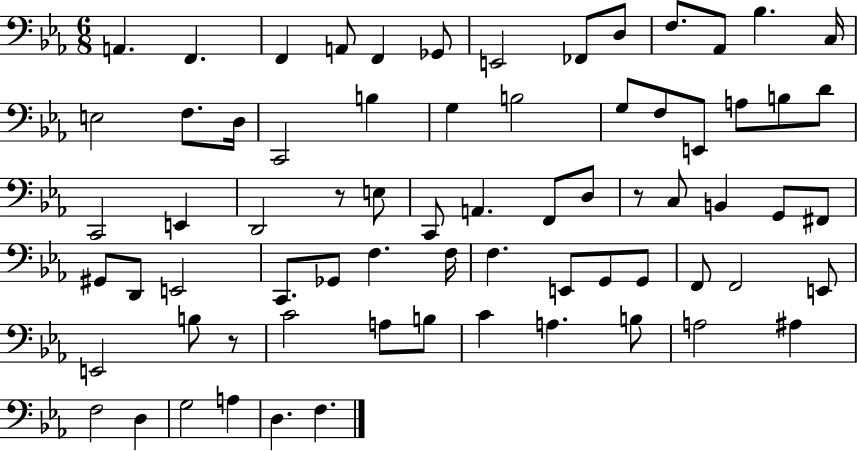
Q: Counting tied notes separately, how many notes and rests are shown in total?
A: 71